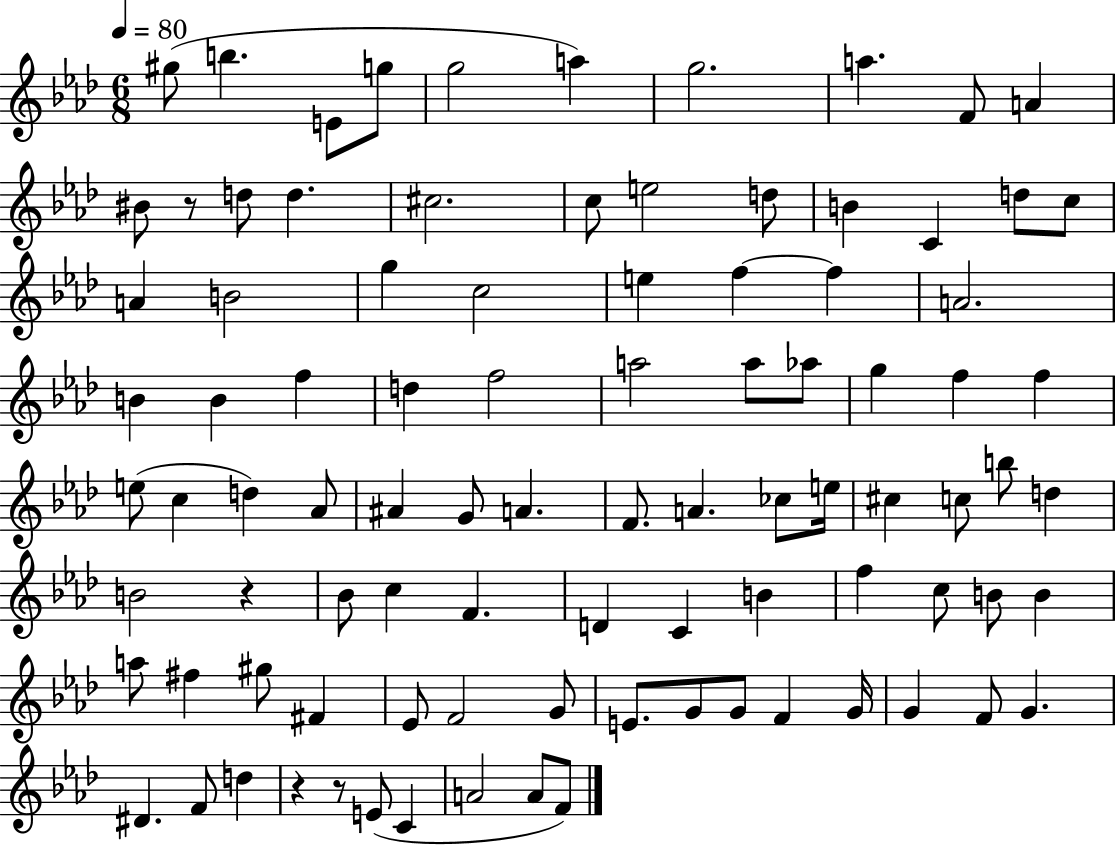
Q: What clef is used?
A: treble